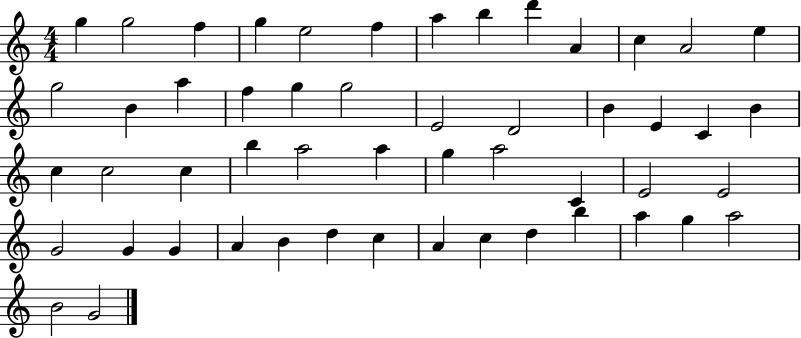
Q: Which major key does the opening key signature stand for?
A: C major